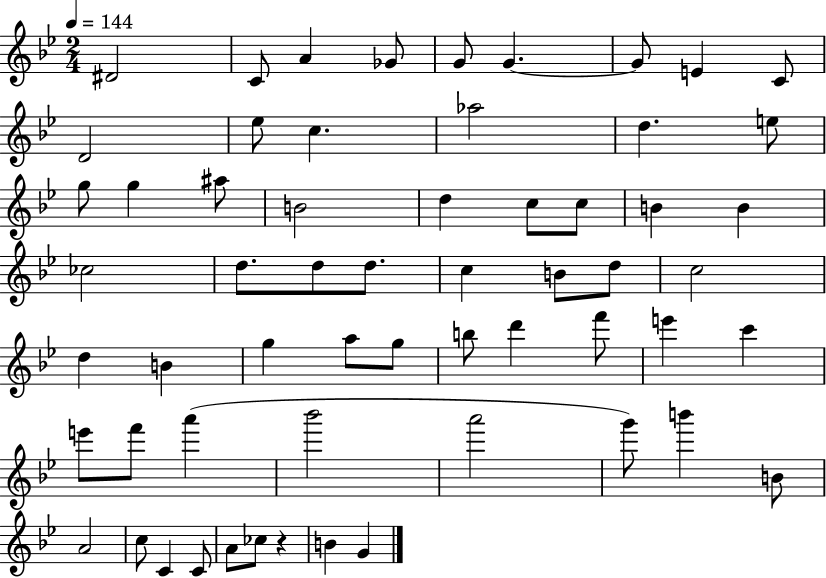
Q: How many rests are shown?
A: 1